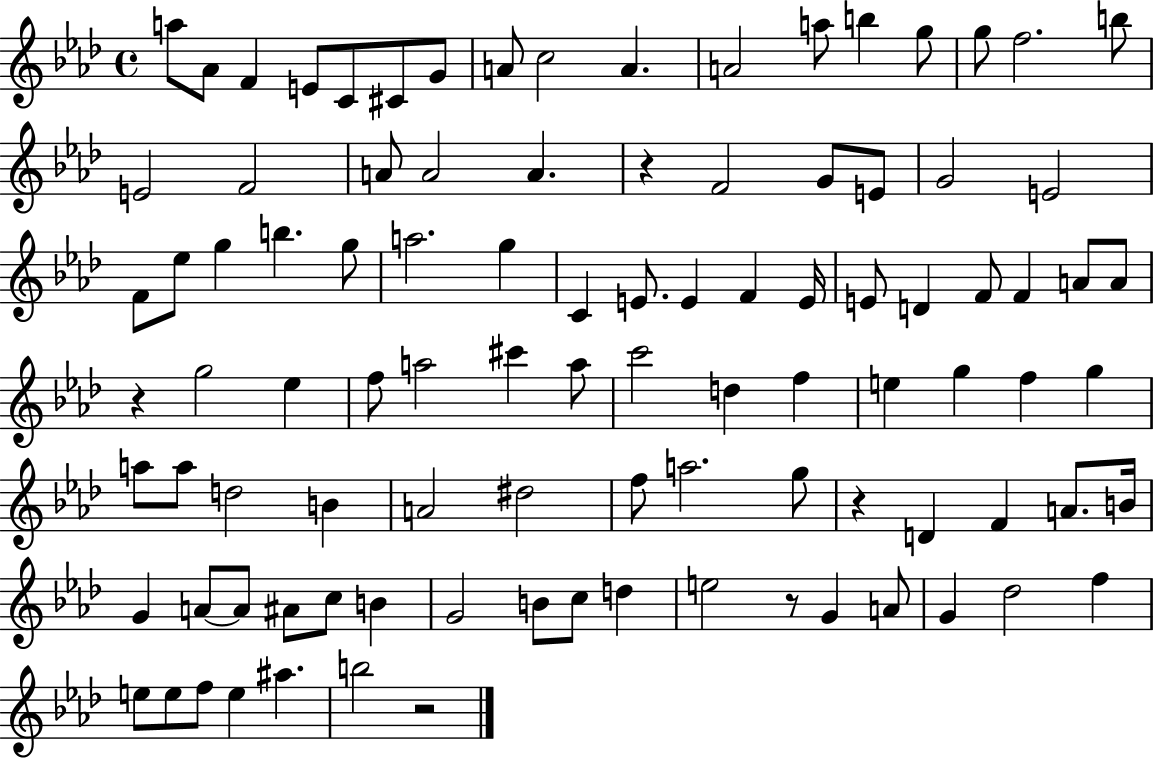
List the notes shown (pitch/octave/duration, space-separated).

A5/e Ab4/e F4/q E4/e C4/e C#4/e G4/e A4/e C5/h A4/q. A4/h A5/e B5/q G5/e G5/e F5/h. B5/e E4/h F4/h A4/e A4/h A4/q. R/q F4/h G4/e E4/e G4/h E4/h F4/e Eb5/e G5/q B5/q. G5/e A5/h. G5/q C4/q E4/e. E4/q F4/q E4/s E4/e D4/q F4/e F4/q A4/e A4/e R/q G5/h Eb5/q F5/e A5/h C#6/q A5/e C6/h D5/q F5/q E5/q G5/q F5/q G5/q A5/e A5/e D5/h B4/q A4/h D#5/h F5/e A5/h. G5/e R/q D4/q F4/q A4/e. B4/s G4/q A4/e A4/e A#4/e C5/e B4/q G4/h B4/e C5/e D5/q E5/h R/e G4/q A4/e G4/q Db5/h F5/q E5/e E5/e F5/e E5/q A#5/q. B5/h R/h